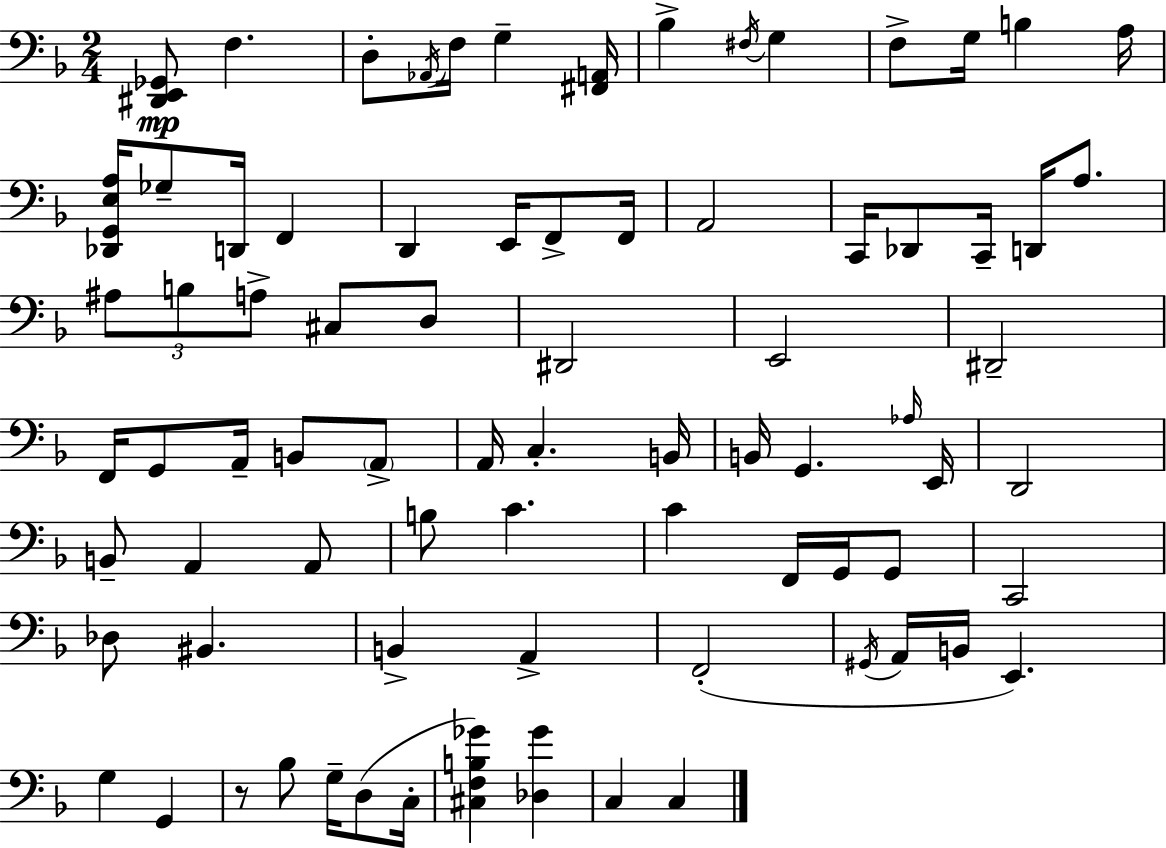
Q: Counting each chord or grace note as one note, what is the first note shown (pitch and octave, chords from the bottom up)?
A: [D#2,E2,Gb2]